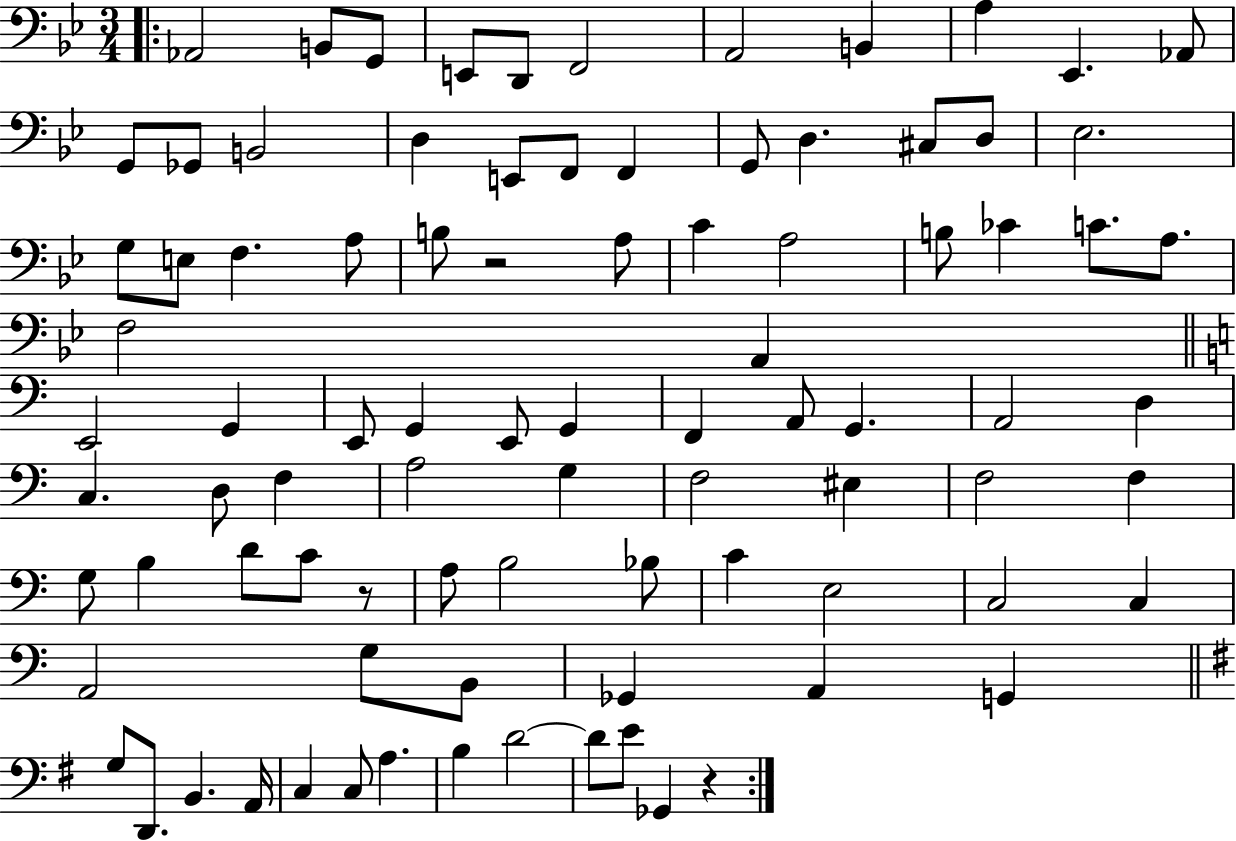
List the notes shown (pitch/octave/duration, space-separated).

Ab2/h B2/e G2/e E2/e D2/e F2/h A2/h B2/q A3/q Eb2/q. Ab2/e G2/e Gb2/e B2/h D3/q E2/e F2/e F2/q G2/e D3/q. C#3/e D3/e Eb3/h. G3/e E3/e F3/q. A3/e B3/e R/h A3/e C4/q A3/h B3/e Cb4/q C4/e. A3/e. F3/h A2/q E2/h G2/q E2/e G2/q E2/e G2/q F2/q A2/e G2/q. A2/h D3/q C3/q. D3/e F3/q A3/h G3/q F3/h E#3/q F3/h F3/q G3/e B3/q D4/e C4/e R/e A3/e B3/h Bb3/e C4/q E3/h C3/h C3/q A2/h G3/e B2/e Gb2/q A2/q G2/q G3/e D2/e. B2/q. A2/s C3/q C3/e A3/q. B3/q D4/h D4/e E4/e Gb2/q R/q